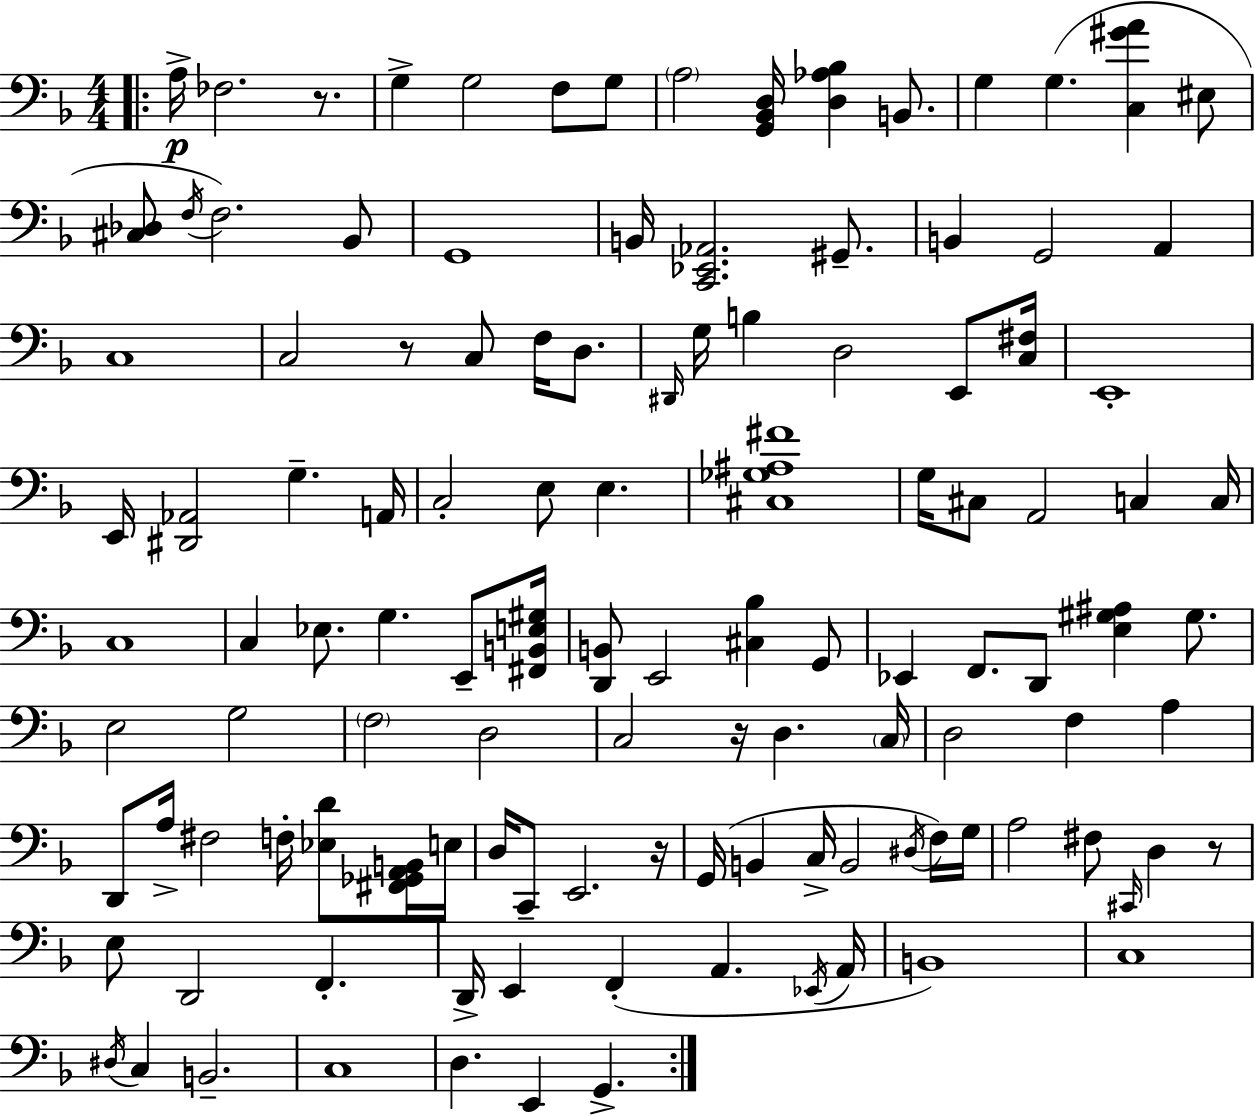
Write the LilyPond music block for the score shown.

{
  \clef bass
  \numericTimeSignature
  \time 4/4
  \key f \major
  \repeat volta 2 { \bar ".|:" a16->\p fes2. r8. | g4-> g2 f8 g8 | \parenthesize a2 <g, bes, d>16 <d aes bes>4 b,8. | g4 g4.( <c gis' a'>4 eis8 | \break <cis des>8 \acciaccatura { f16 } f2.) bes,8 | g,1 | b,16 <c, ees, aes,>2. gis,8.-- | b,4 g,2 a,4 | \break c1 | c2 r8 c8 f16 d8. | \grace { dis,16 } g16 b4 d2 e,8 <c fis>16 | e,1-. | \break e,16 <dis, aes,>2 g4.-- a,16 | c2-. e8 e4. | <cis ges ais fis'>1 | g16 cis8 a,2 c4 c16 | \break c1 | c4 ees8. g4. e,8-- <fis, b, e gis>16 | <d, b,>8 e,2 <cis bes>4 g,8 | ees,4 f,8. d,8 <e gis ais>4 gis8. | \break e2 g2 | \parenthesize f2 d2 | c2 r16 d4. \parenthesize c16 | d2 f4 a4 | \break d,8 a16-> fis2 f16-. <ees d'>8 <fis, ges, a, b,>16 e16 | d16 c,8-- e,2. r16 | g,16( b,4 c16-> b,2 \acciaccatura { dis16 }) f16 g16 | a2 fis8 \grace { cis,16 } d4 r8 | \break e8 d,2 f,4.-. | d,16-> e,4 f,4-.( a,4. \acciaccatura { ees,16 } a,16 | b,1) | c1 | \break \acciaccatura { dis16 } c4 b,2.-- | c1 | d4. e,4 g,4.-> | }
}